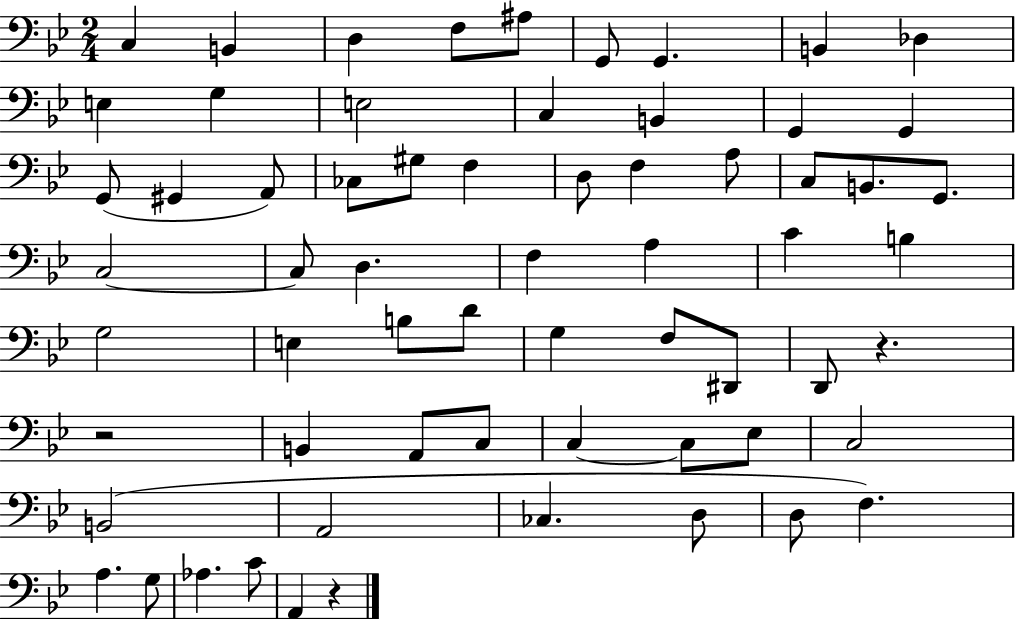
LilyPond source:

{
  \clef bass
  \numericTimeSignature
  \time 2/4
  \key bes \major
  c4 b,4 | d4 f8 ais8 | g,8 g,4. | b,4 des4 | \break e4 g4 | e2 | c4 b,4 | g,4 g,4 | \break g,8( gis,4 a,8) | ces8 gis8 f4 | d8 f4 a8 | c8 b,8. g,8. | \break c2~ | c8 d4. | f4 a4 | c'4 b4 | \break g2 | e4 b8 d'8 | g4 f8 dis,8 | d,8 r4. | \break r2 | b,4 a,8 c8 | c4~ c8 ees8 | c2 | \break b,2( | a,2 | ces4. d8 | d8 f4.) | \break a4. g8 | aes4. c'8 | a,4 r4 | \bar "|."
}